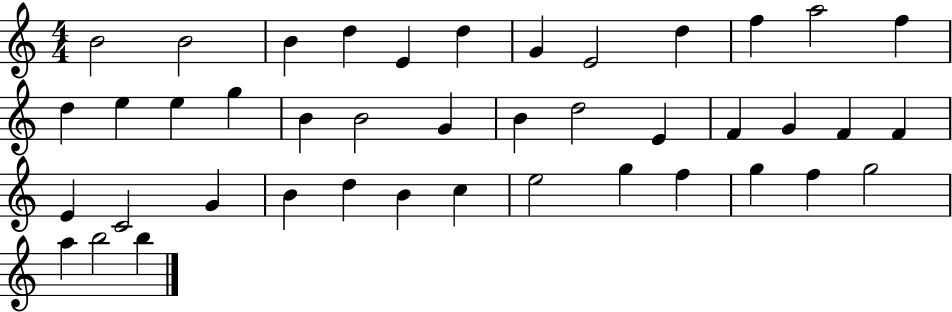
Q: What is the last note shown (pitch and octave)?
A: B5